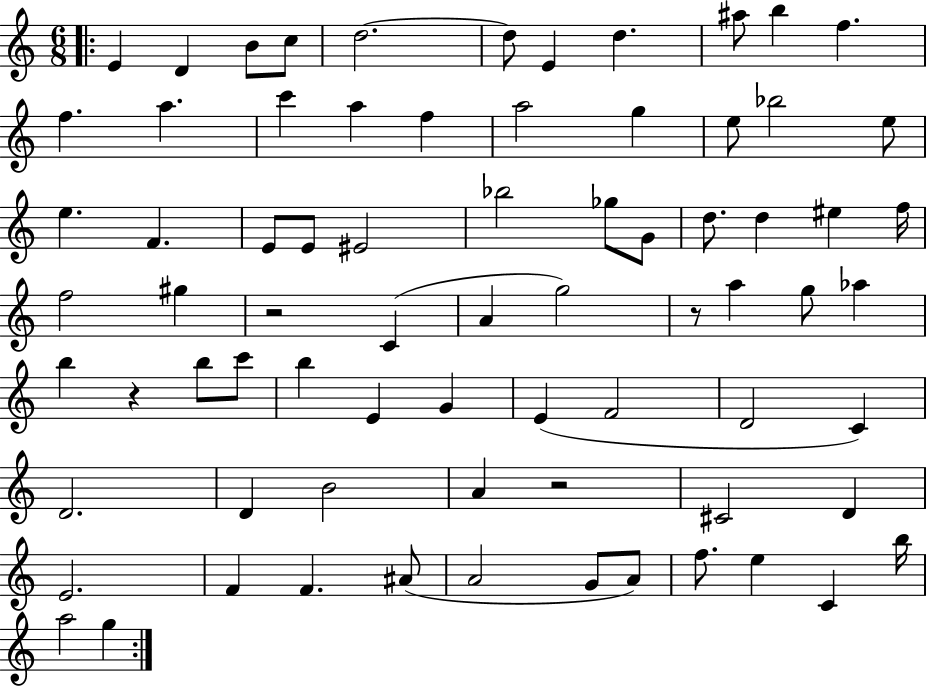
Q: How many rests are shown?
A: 4